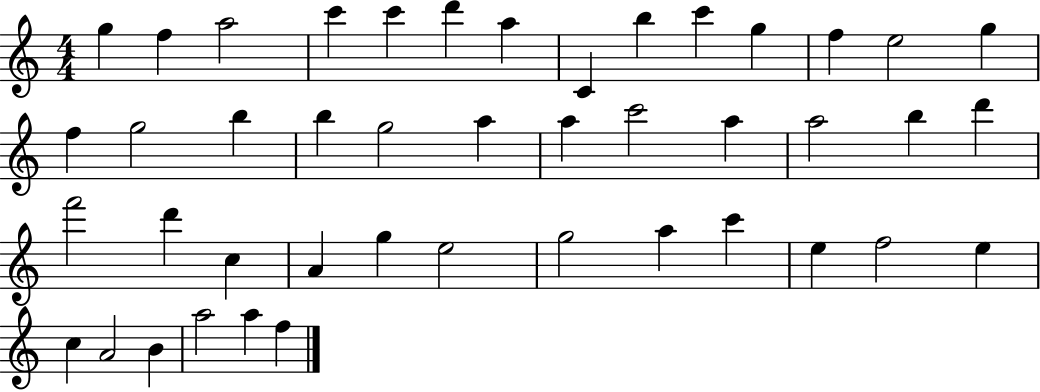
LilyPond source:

{
  \clef treble
  \numericTimeSignature
  \time 4/4
  \key c \major
  g''4 f''4 a''2 | c'''4 c'''4 d'''4 a''4 | c'4 b''4 c'''4 g''4 | f''4 e''2 g''4 | \break f''4 g''2 b''4 | b''4 g''2 a''4 | a''4 c'''2 a''4 | a''2 b''4 d'''4 | \break f'''2 d'''4 c''4 | a'4 g''4 e''2 | g''2 a''4 c'''4 | e''4 f''2 e''4 | \break c''4 a'2 b'4 | a''2 a''4 f''4 | \bar "|."
}